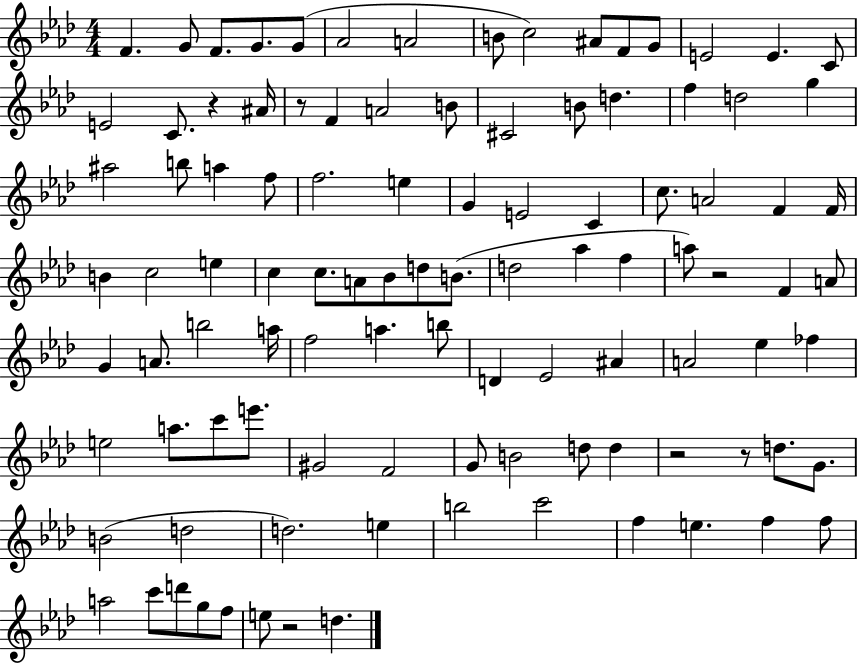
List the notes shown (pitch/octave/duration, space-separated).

F4/q. G4/e F4/e. G4/e. G4/e Ab4/h A4/h B4/e C5/h A#4/e F4/e G4/e E4/h E4/q. C4/e E4/h C4/e. R/q A#4/s R/e F4/q A4/h B4/e C#4/h B4/e D5/q. F5/q D5/h G5/q A#5/h B5/e A5/q F5/e F5/h. E5/q G4/q E4/h C4/q C5/e. A4/h F4/q F4/s B4/q C5/h E5/q C5/q C5/e. A4/e Bb4/e D5/e B4/e. D5/h Ab5/q F5/q A5/e R/h F4/q A4/e G4/q A4/e. B5/h A5/s F5/h A5/q. B5/e D4/q Eb4/h A#4/q A4/h Eb5/q Fb5/q E5/h A5/e. C6/e E6/e. G#4/h F4/h G4/e B4/h D5/e D5/q R/h R/e D5/e. G4/e. B4/h D5/h D5/h. E5/q B5/h C6/h F5/q E5/q. F5/q F5/e A5/h C6/e D6/e G5/e F5/e E5/e R/h D5/q.